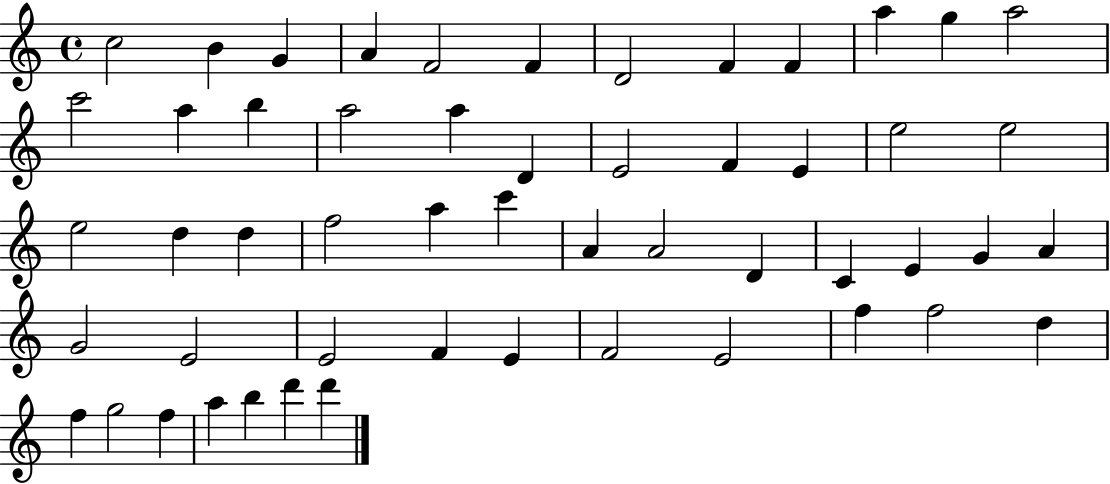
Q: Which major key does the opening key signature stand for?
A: C major